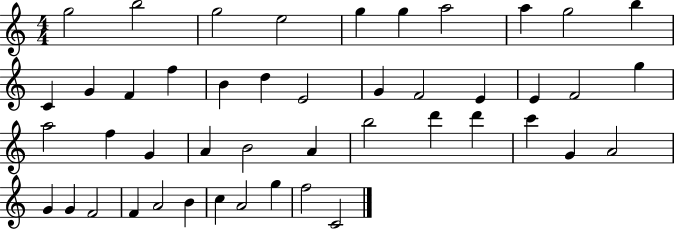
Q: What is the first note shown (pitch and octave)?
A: G5